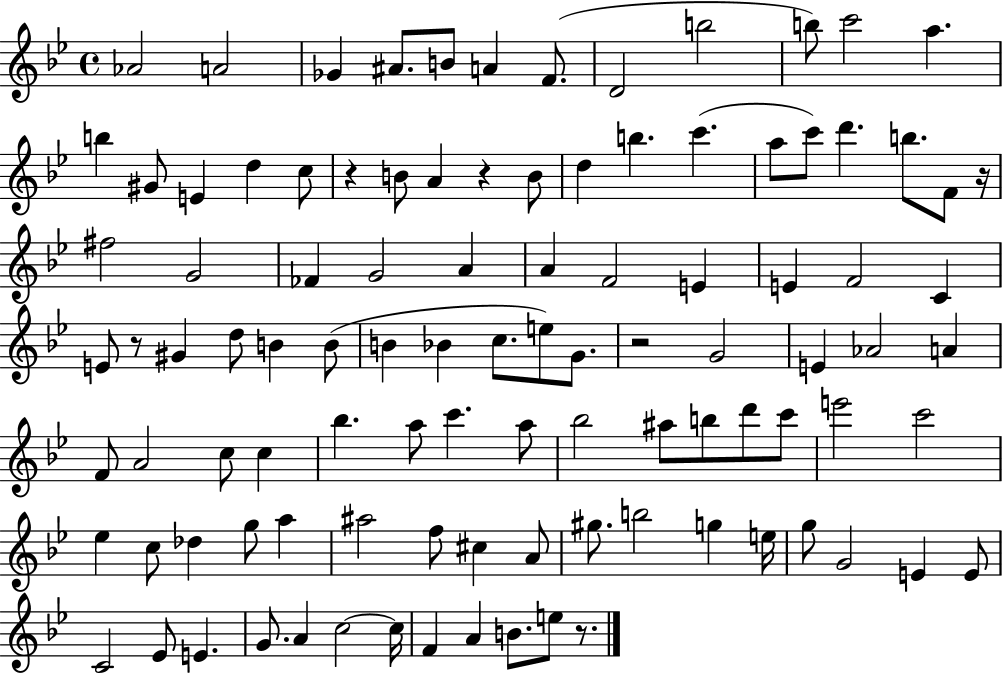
X:1
T:
M:C
L:1/8
K:Bb
_A4 =A4 | _G2 ^A3/2 =B =A2 (F3/2 | D4 =b4 | =b) c'4 a3 |
=b2 ^G =E2 d2 c | z2 =B A2 z2 =B | d2 =b3 (c'3 | a c') d'3 =b3/2 F z/2 |
^f4 G4 | _F2 G4 A2 | A2 F4 =E2 | =E2 F4 C2 |
=E z ^G2 d =B2 (=B | =B2 _B2 c3/2 =e) G3/2 | z4 G4 | =E2 _A4 =A2 |
F A4 c c2 | b3 a c'3 a | b4 ^a =b d' c' | =e'4 c'4 |
e2 c _d2 g a2 | ^a4 f ^c2 =A | ^g3/2 =b4 =g2 =e/2 | g G4 =E2 =E |
C4 E =E3 | G3/2 A2 c4- c/2 | F2 A2 =B3/2 =e z3/2 |]